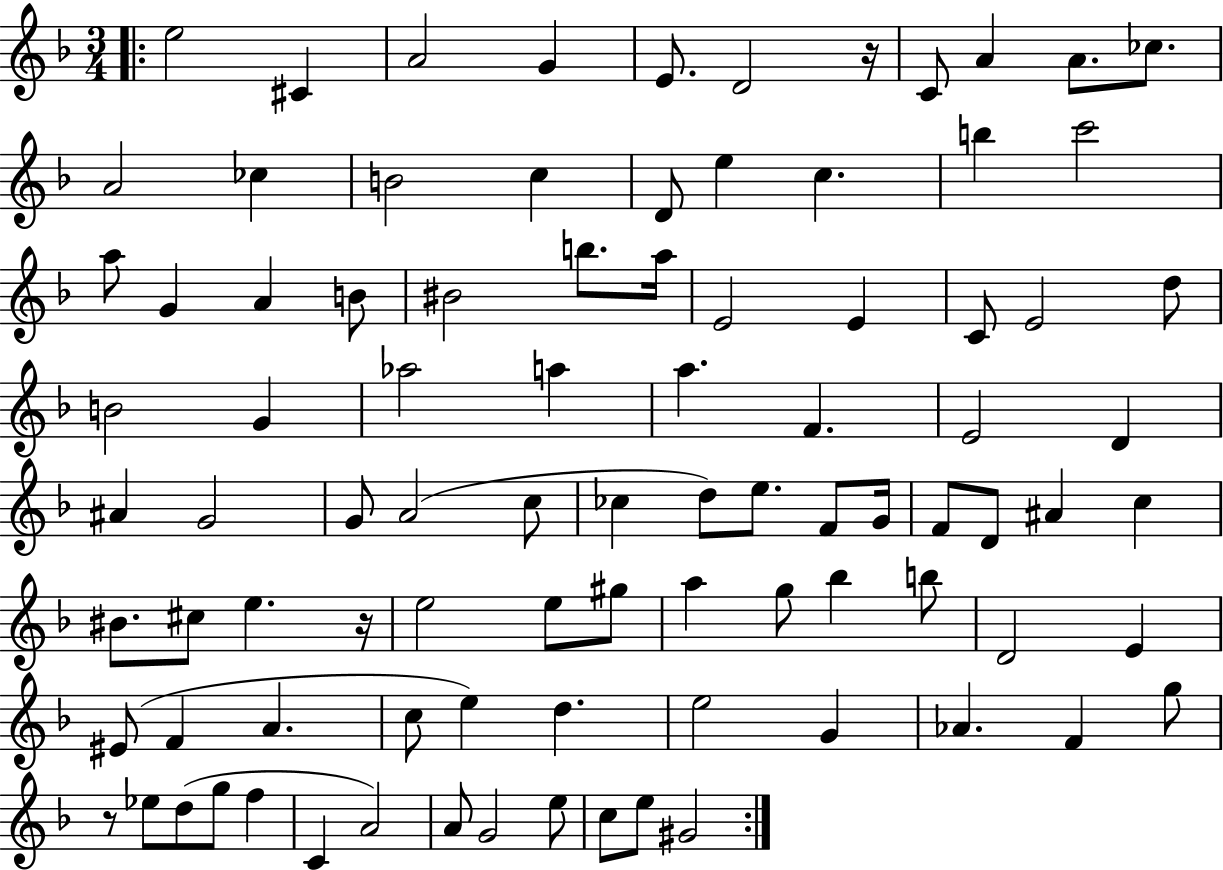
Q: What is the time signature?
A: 3/4